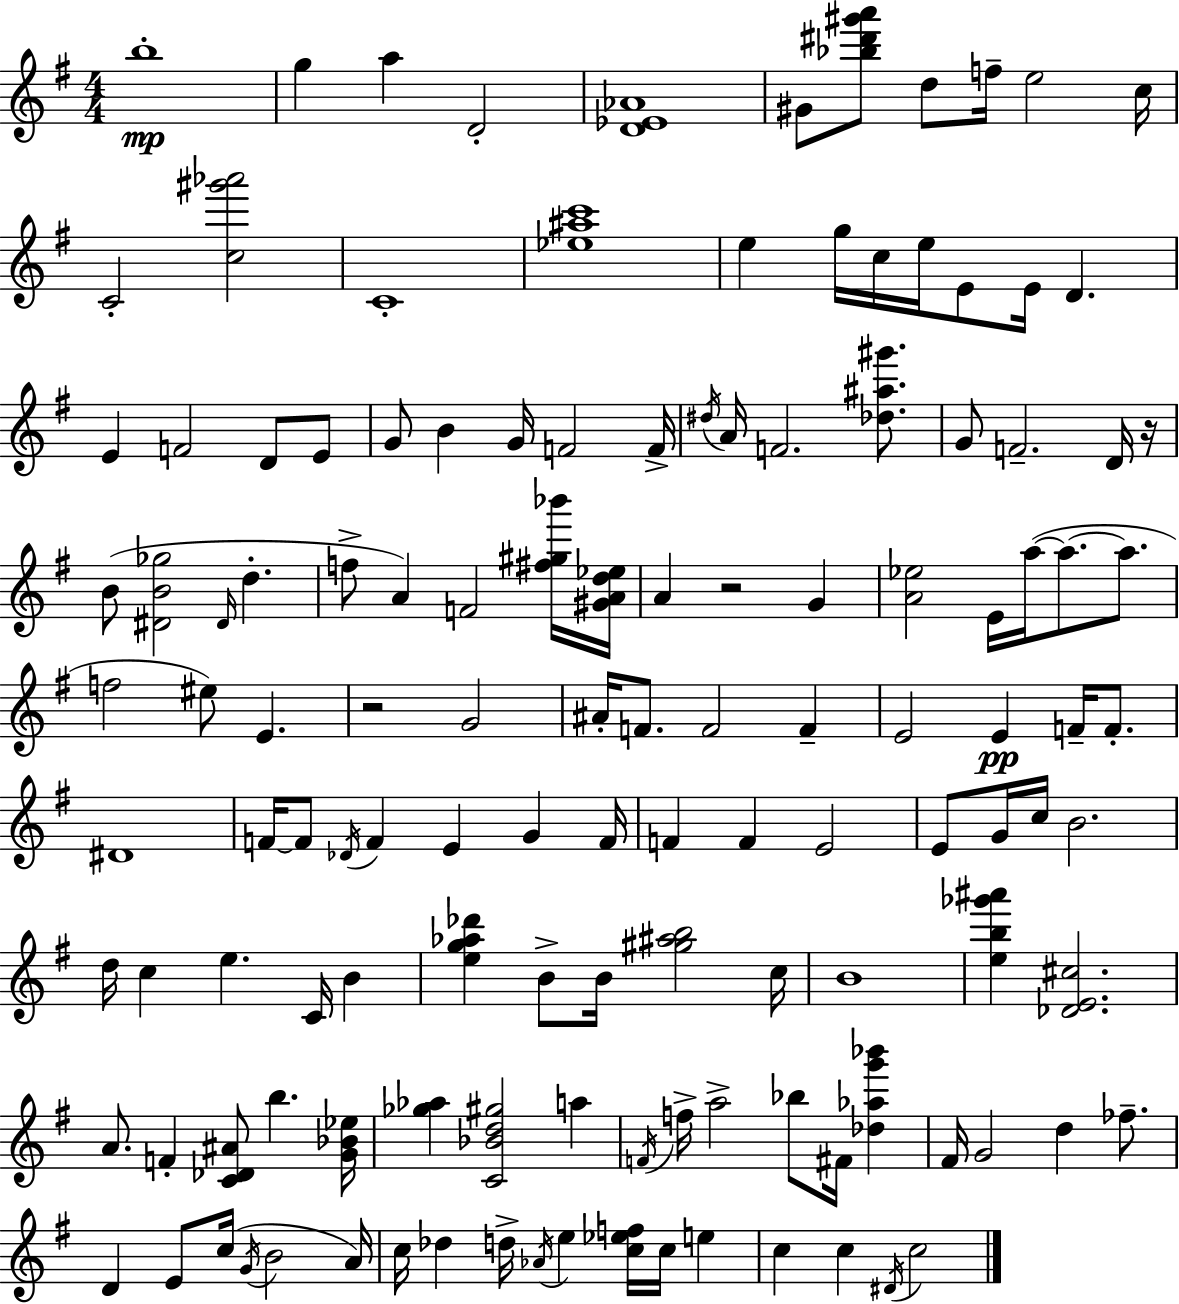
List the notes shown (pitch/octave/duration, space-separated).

B5/w G5/q A5/q D4/h [D4,Eb4,Ab4]/w G#4/e [Bb5,D#6,G#6,A6]/e D5/e F5/s E5/h C5/s C4/h [C5,G#6,Ab6]/h C4/w [Eb5,A#5,C6]/w E5/q G5/s C5/s E5/s E4/e E4/s D4/q. E4/q F4/h D4/e E4/e G4/e B4/q G4/s F4/h F4/s {D#5/s} A4/s F4/h. [Db5,A#5,G#6]/e. G4/e F4/h. D4/s R/s B4/e [D#4,B4,Gb5]/h {D#4/s} D5/q. F5/e A4/q F4/h [F#5,G#5,Bb6]/s [G#4,A4,D5,Eb5]/s A4/q R/h G4/q [A4,Eb5]/h E4/s A5/s A5/e. A5/e. F5/h E#5/e E4/q. R/h G4/h A#4/s F4/e. F4/h F4/q E4/h E4/q F4/s F4/e. D#4/w F4/s F4/e {Db4/s} F4/q E4/q G4/q F4/s F4/q F4/q E4/h E4/e G4/s C5/s B4/h. D5/s C5/q E5/q. C4/s B4/q [E5,G5,Ab5,Db6]/q B4/e B4/s [G#5,A#5,B5]/h C5/s B4/w [E5,B5,Gb6,A#6]/q [Db4,E4,C#5]/h. A4/e. F4/q [C4,Db4,A#4]/e B5/q. [G4,Bb4,Eb5]/s [Gb5,Ab5]/q [C4,Bb4,D5,G#5]/h A5/q {F4/s} F5/s A5/h Bb5/e F#4/s [Db5,Ab5,G6,Bb6]/q F#4/s G4/h D5/q Fb5/e. D4/q E4/e C5/s {G4/s} B4/h A4/s C5/s Db5/q D5/s {Ab4/s} E5/q [C5,Eb5,F5]/s C5/s E5/q C5/q C5/q {D#4/s} C5/h